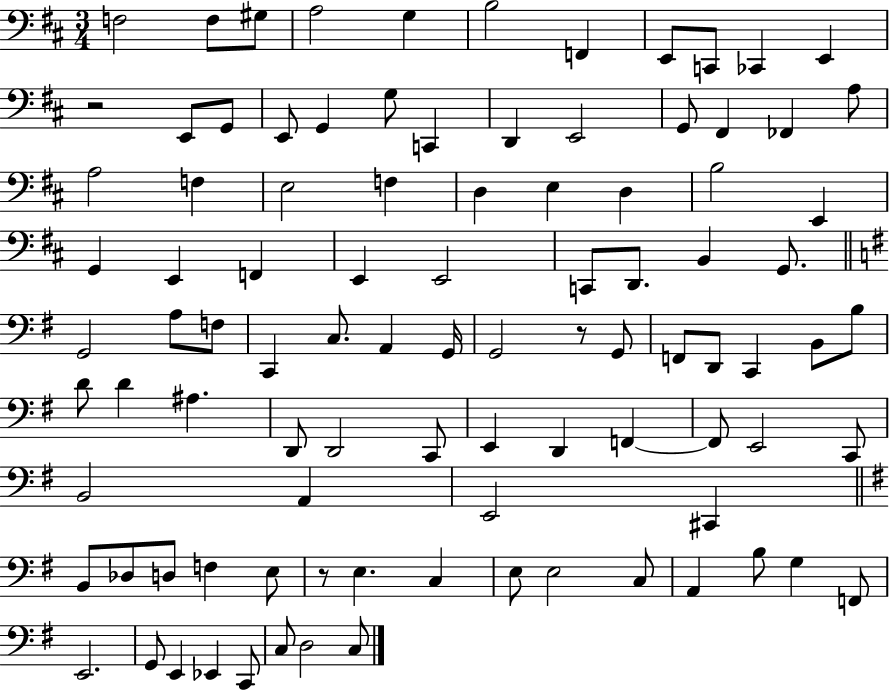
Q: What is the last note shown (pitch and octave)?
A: C3